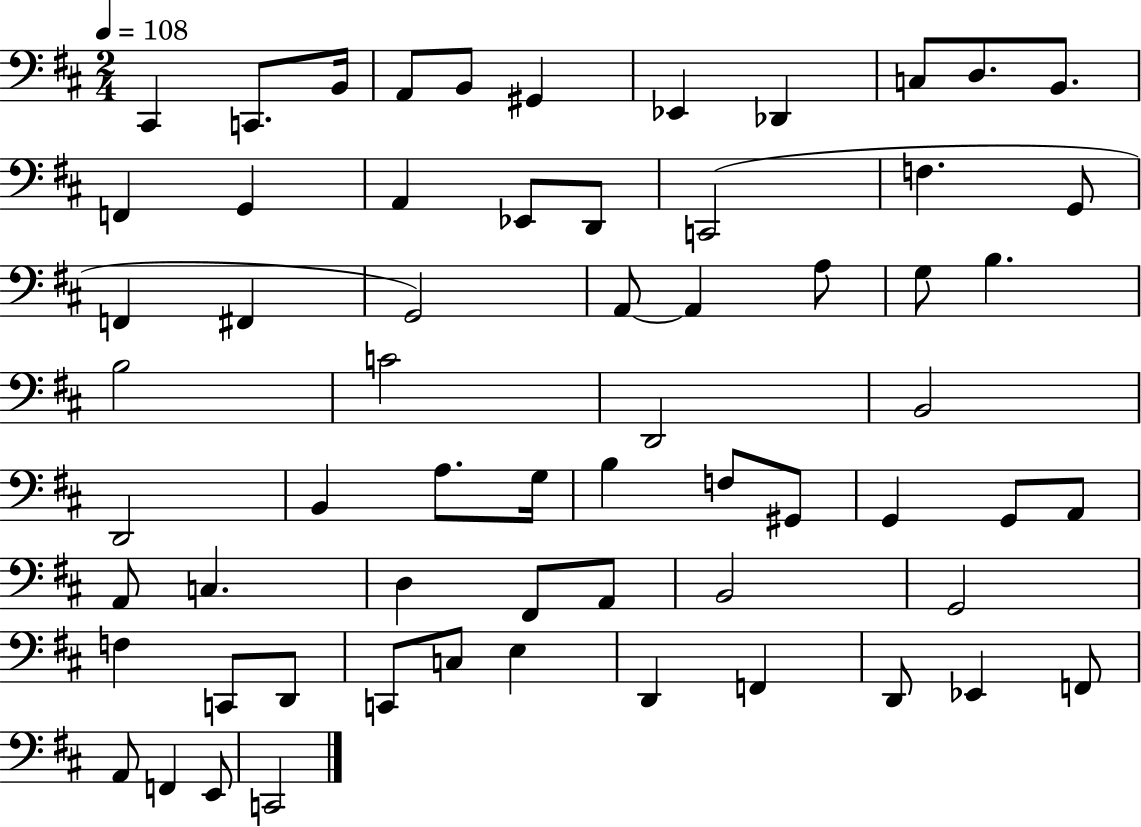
{
  \clef bass
  \numericTimeSignature
  \time 2/4
  \key d \major
  \tempo 4 = 108
  cis,4 c,8. b,16 | a,8 b,8 gis,4 | ees,4 des,4 | c8 d8. b,8. | \break f,4 g,4 | a,4 ees,8 d,8 | c,2( | f4. g,8 | \break f,4 fis,4 | g,2) | a,8~ a,4 a8 | g8 b4. | \break b2 | c'2 | d,2 | b,2 | \break d,2 | b,4 a8. g16 | b4 f8 gis,8 | g,4 g,8 a,8 | \break a,8 c4. | d4 fis,8 a,8 | b,2 | g,2 | \break f4 c,8 d,8 | c,8 c8 e4 | d,4 f,4 | d,8 ees,4 f,8 | \break a,8 f,4 e,8 | c,2 | \bar "|."
}